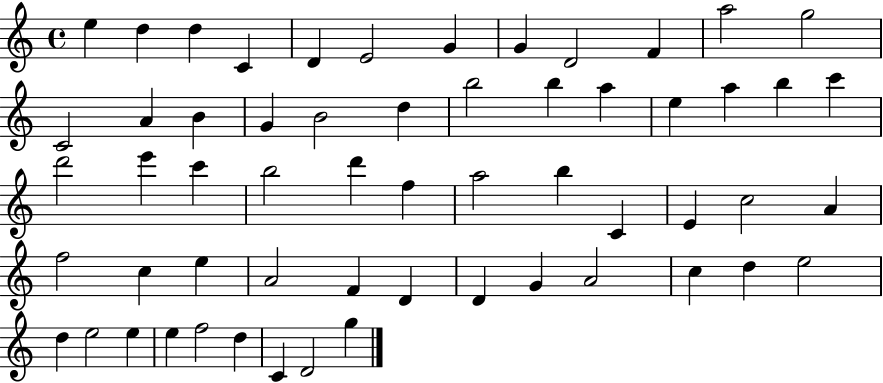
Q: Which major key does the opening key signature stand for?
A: C major